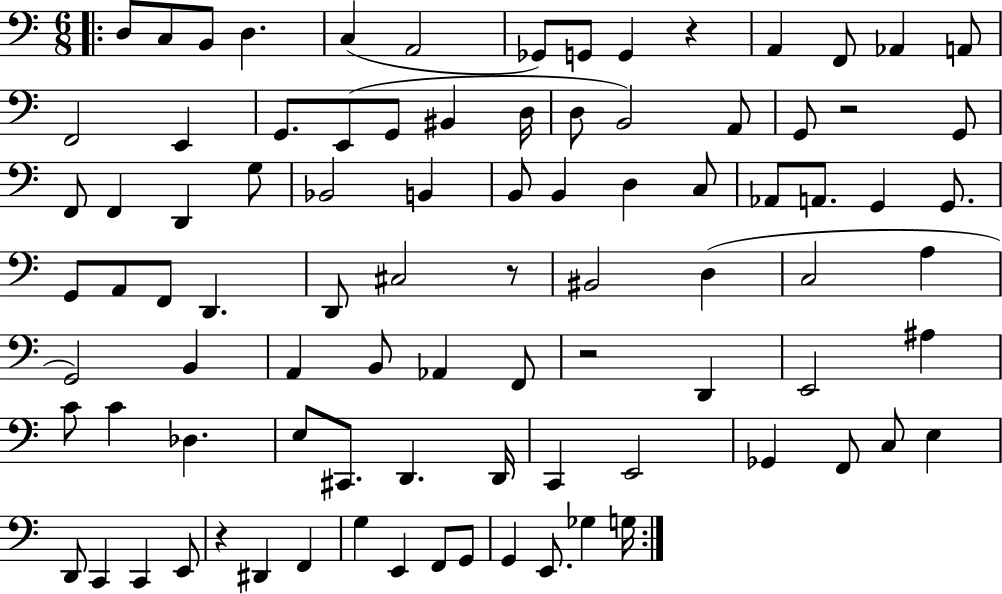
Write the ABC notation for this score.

X:1
T:
M:6/8
L:1/8
K:C clef=bass
|: D, C, B,, D,3 | (C,2 A,,4 | _G,,) =G,, =G,,2 z2 | A,,2 F,, _A,,2 =A,, |
F,,4 E,,2 | G,,3/2 (E,, G,, ^B,,2 D,/2 | D, B,,4) A,, | G,, z4 G,, |
F,, F,,2 D,,2 G, | _B,,4 =B,,2 | B,, B,,2 D,2 C, | _A,, =A,,3/2 G,,2 G,,3/2 |
G,, A,, F,, D,,3 | D,, ^C,4 z | ^B,,4 (D,2 | C,4 A,2 |
G,,4) B,,2 | A,,2 B,, _A,,2 F,, | z4 D,,2 | E,,4 ^A,2 |
C C2 _D,3 | E, ^C,,3/2 D,,3 D,,/2 | C,,2 E,,4 | _G,,2 F,, C, E,2 |
D,, C,,2 C,,2 E,, | z2 ^D,,2 F,,2 | G,2 E,,2 F,, G,, | G,,2 E,,3/2 _G,2 =G,/2 :|